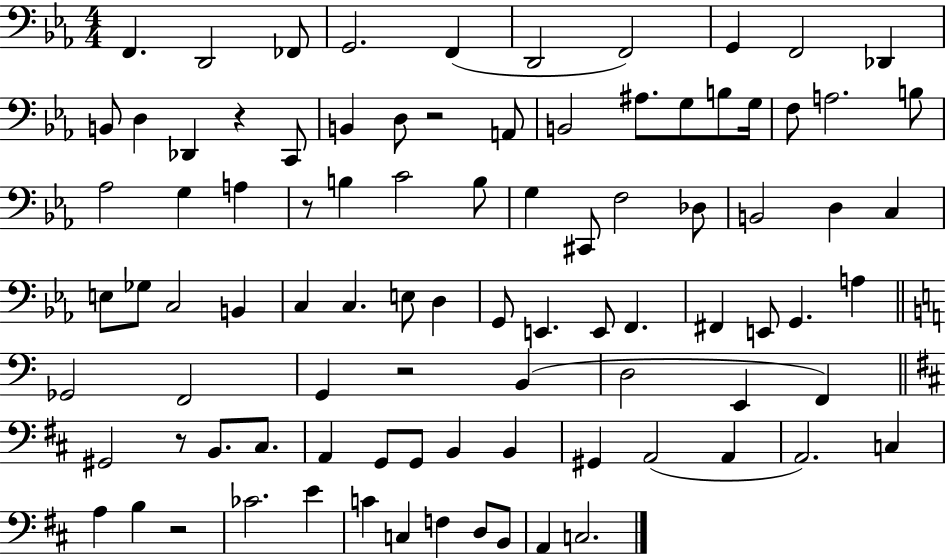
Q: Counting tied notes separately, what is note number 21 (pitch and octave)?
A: B3